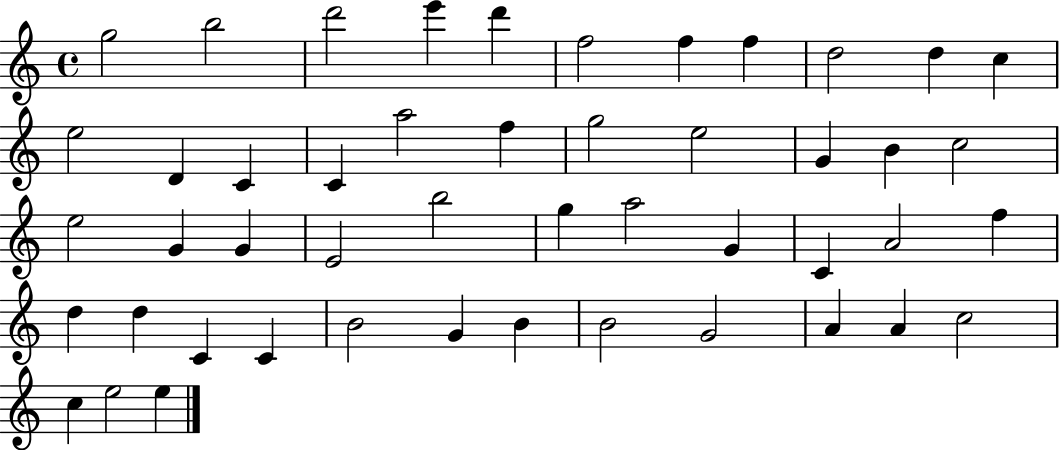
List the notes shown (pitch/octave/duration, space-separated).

G5/h B5/h D6/h E6/q D6/q F5/h F5/q F5/q D5/h D5/q C5/q E5/h D4/q C4/q C4/q A5/h F5/q G5/h E5/h G4/q B4/q C5/h E5/h G4/q G4/q E4/h B5/h G5/q A5/h G4/q C4/q A4/h F5/q D5/q D5/q C4/q C4/q B4/h G4/q B4/q B4/h G4/h A4/q A4/q C5/h C5/q E5/h E5/q